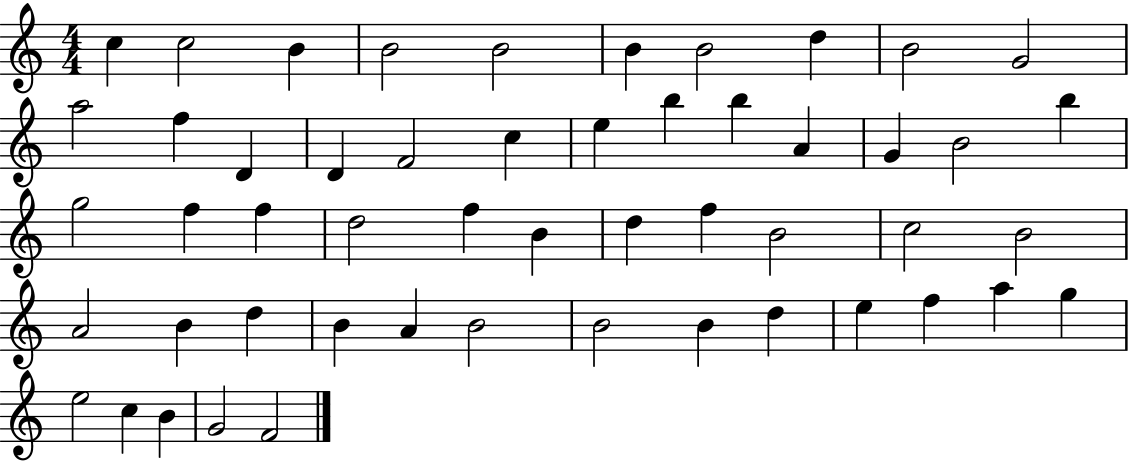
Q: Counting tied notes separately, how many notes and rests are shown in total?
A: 52